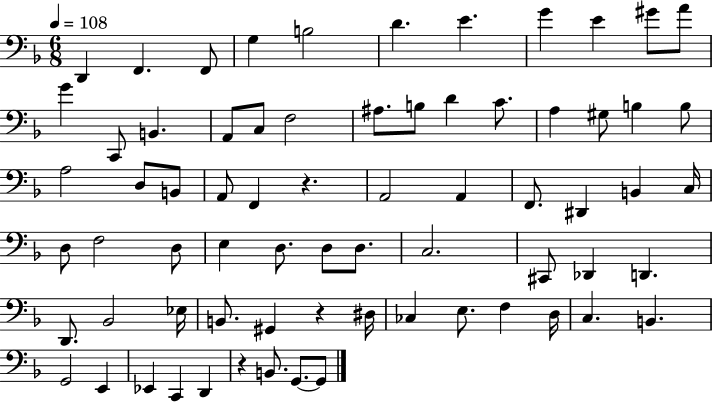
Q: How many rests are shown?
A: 3